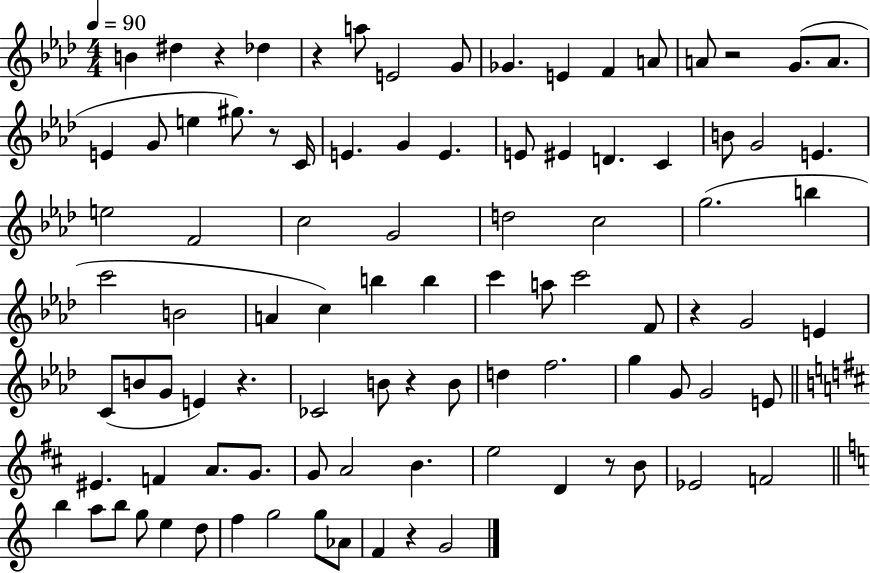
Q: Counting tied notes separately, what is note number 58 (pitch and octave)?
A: G5